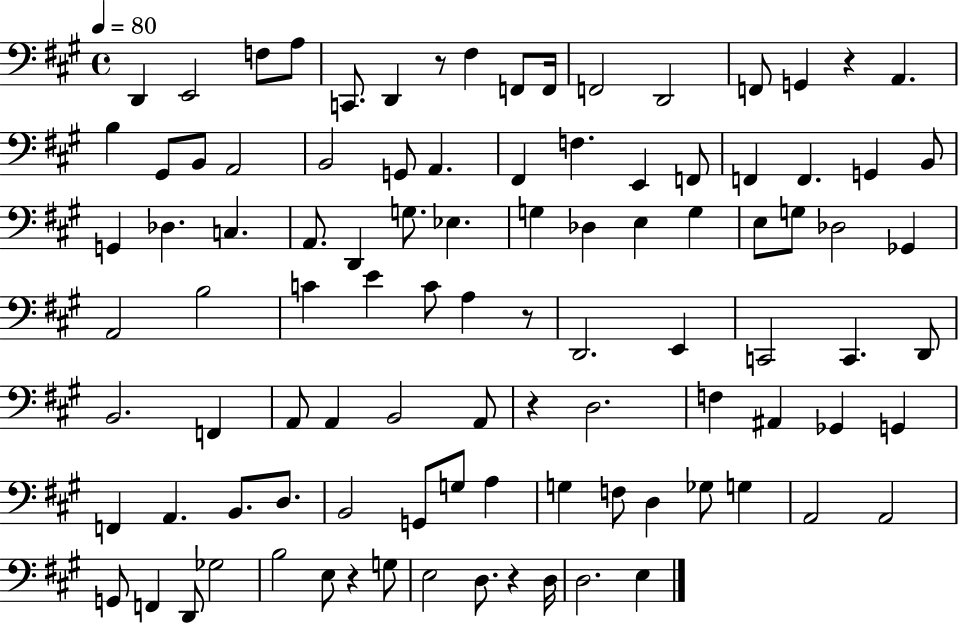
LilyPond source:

{
  \clef bass
  \time 4/4
  \defaultTimeSignature
  \key a \major
  \tempo 4 = 80
  d,4 e,2 f8 a8 | c,8. d,4 r8 fis4 f,8 f,16 | f,2 d,2 | f,8 g,4 r4 a,4. | \break b4 gis,8 b,8 a,2 | b,2 g,8 a,4. | fis,4 f4. e,4 f,8 | f,4 f,4. g,4 b,8 | \break g,4 des4. c4. | a,8. d,4 g8. ees4. | g4 des4 e4 g4 | e8 g8 des2 ges,4 | \break a,2 b2 | c'4 e'4 c'8 a4 r8 | d,2. e,4 | c,2 c,4. d,8 | \break b,2. f,4 | a,8 a,4 b,2 a,8 | r4 d2. | f4 ais,4 ges,4 g,4 | \break f,4 a,4. b,8. d8. | b,2 g,8 g8 a4 | g4 f8 d4 ges8 g4 | a,2 a,2 | \break g,8 f,4 d,8 ges2 | b2 e8 r4 g8 | e2 d8. r4 d16 | d2. e4 | \break \bar "|."
}